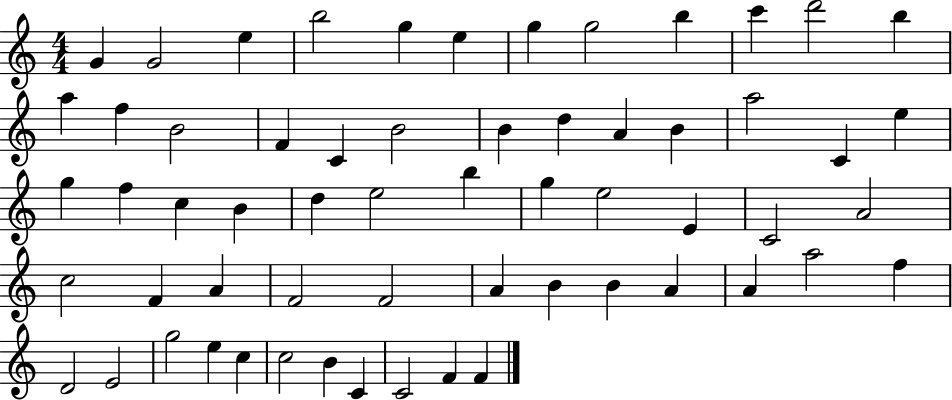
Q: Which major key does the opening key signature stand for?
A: C major